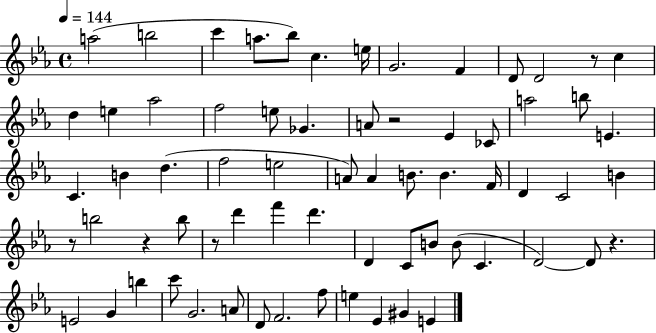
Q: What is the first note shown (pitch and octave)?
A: A5